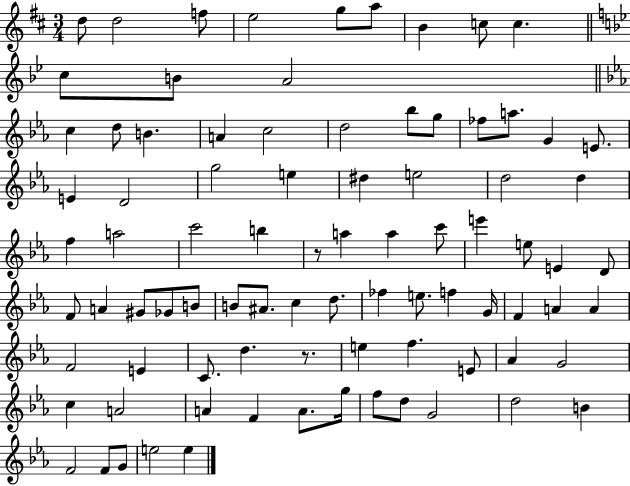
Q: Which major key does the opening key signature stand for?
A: D major